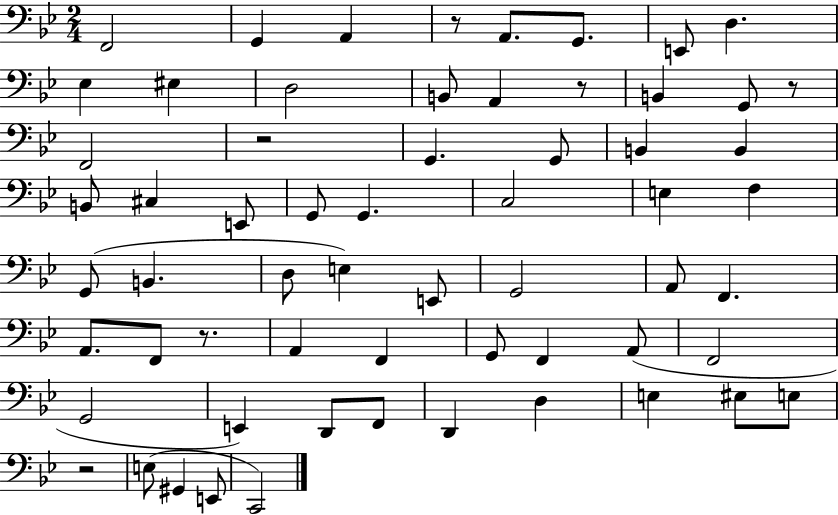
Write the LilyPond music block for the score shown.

{
  \clef bass
  \numericTimeSignature
  \time 2/4
  \key bes \major
  f,2 | g,4 a,4 | r8 a,8. g,8. | e,8 d4. | \break ees4 eis4 | d2 | b,8 a,4 r8 | b,4 g,8 r8 | \break f,2 | r2 | g,4. g,8 | b,4 b,4 | \break b,8 cis4 e,8 | g,8 g,4. | c2 | e4 f4 | \break g,8( b,4. | d8 e4) e,8 | g,2 | a,8 f,4. | \break a,8. f,8 r8. | a,4 f,4 | g,8 f,4 a,8( | f,2 | \break g,2 | e,4) d,8 f,8 | d,4 d4 | e4 eis8 e8 | \break r2 | e8( gis,4 e,8 | c,2) | \bar "|."
}